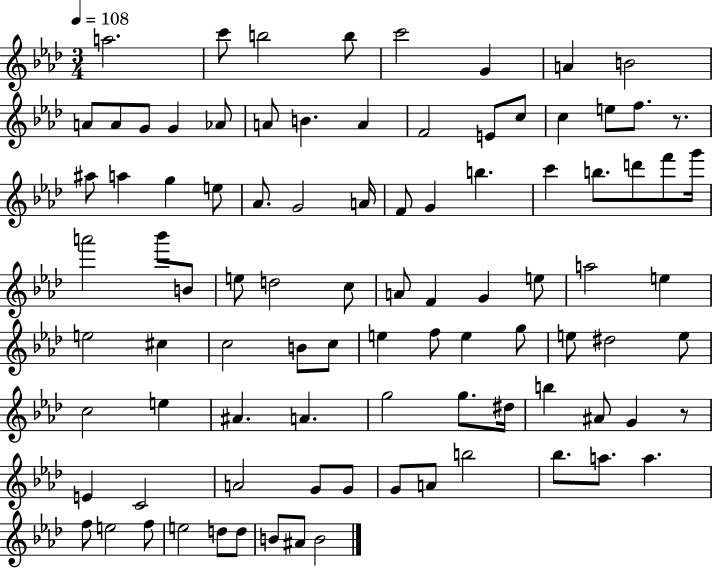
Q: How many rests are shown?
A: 2